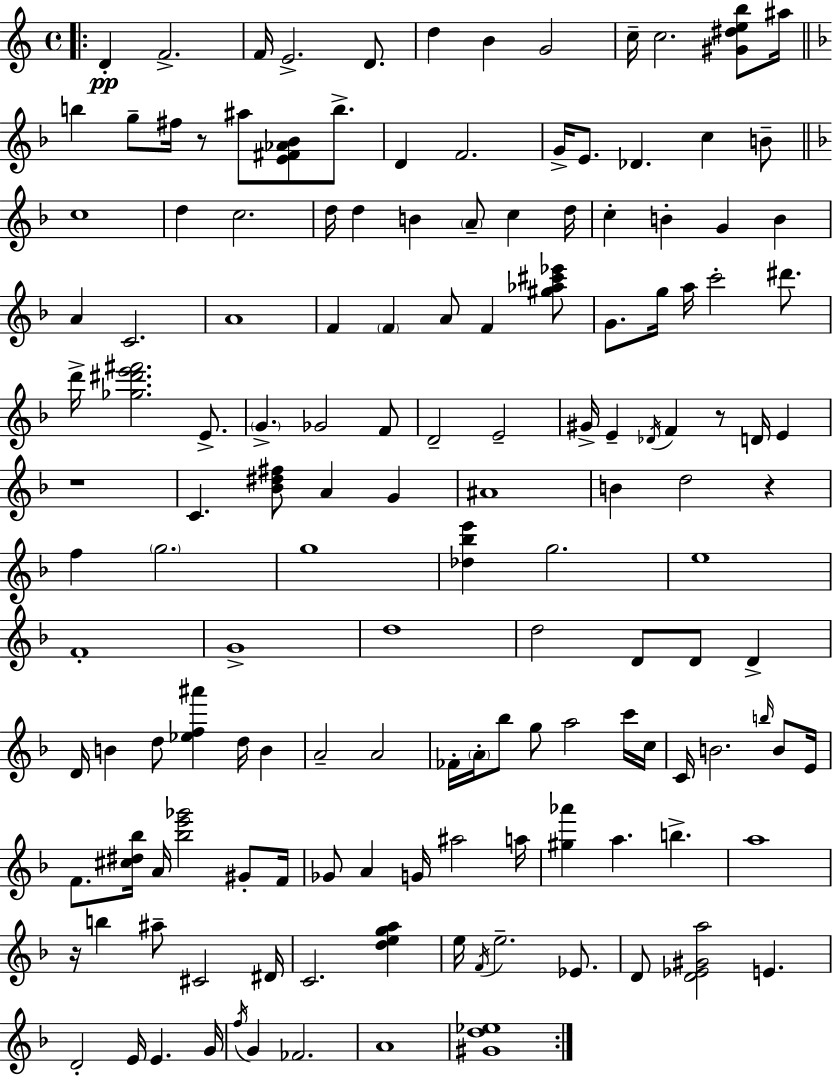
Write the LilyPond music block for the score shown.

{
  \clef treble
  \time 4/4
  \defaultTimeSignature
  \key a \minor
  \repeat volta 2 { \bar ".|:" d'4-.\pp f'2.-> | f'16 e'2.-> d'8. | d''4 b'4 g'2 | c''16-- c''2. <gis' dis'' e'' b''>8 ais''16 | \break \bar "||" \break \key f \major b''4 g''8-- fis''16 r8 ais''8 <e' fis' aes' bes'>8 b''8.-> | d'4 f'2. | g'16-> e'8. des'4. c''4 b'8-- | \bar "||" \break \key f \major c''1 | d''4 c''2. | d''16 d''4 b'4 \parenthesize a'8-- c''4 d''16 | c''4-. b'4-. g'4 b'4 | \break a'4 c'2. | a'1 | f'4 \parenthesize f'4 a'8 f'4 <gis'' aes'' cis''' ees'''>8 | g'8. g''16 a''16 c'''2-. dis'''8. | \break d'''16-> <ges'' dis''' e''' fis'''>2. e'8.-> | \parenthesize g'4.-> ges'2 f'8 | d'2-- e'2-- | gis'16-> e'4-- \acciaccatura { des'16 } f'4 r8 d'16 e'4 | \break r1 | c'4. <bes' dis'' fis''>8 a'4 g'4 | ais'1 | b'4 d''2 r4 | \break f''4 \parenthesize g''2. | g''1 | <des'' bes'' e'''>4 g''2. | e''1 | \break f'1-. | g'1-> | d''1 | d''2 d'8 d'8 d'4-> | \break d'16 b'4 d''8 <ees'' f'' ais'''>4 d''16 b'4 | a'2-- a'2 | fes'16-. \parenthesize a'16-. bes''8 g''8 a''2 c'''16 c''16 | c'16 b'2. \grace { b''16 } b'8 e'16 | \break f'8. <cis'' dis'' bes''>16 a'16 <bes'' e''' ges'''>2 gis'8-. f'16 | ges'8 a'4 g'16 ais''2 a''16 | <gis'' aes'''>4 a''4. b''4.-> | a''1 | \break r16 b''4 ais''8-- cis'2 dis'16 | c'2. <d'' e'' g'' a''>4 | e''16 \acciaccatura { f'16 } e''2.-- ees'8. | d'8 <d' ees' gis' a''>2 e'4. | \break d'2-. e'16 e'4. g'16 | \acciaccatura { f''16 } g'4 fes'2. | a'1 | <gis' d'' ees''>1 | \break }
}